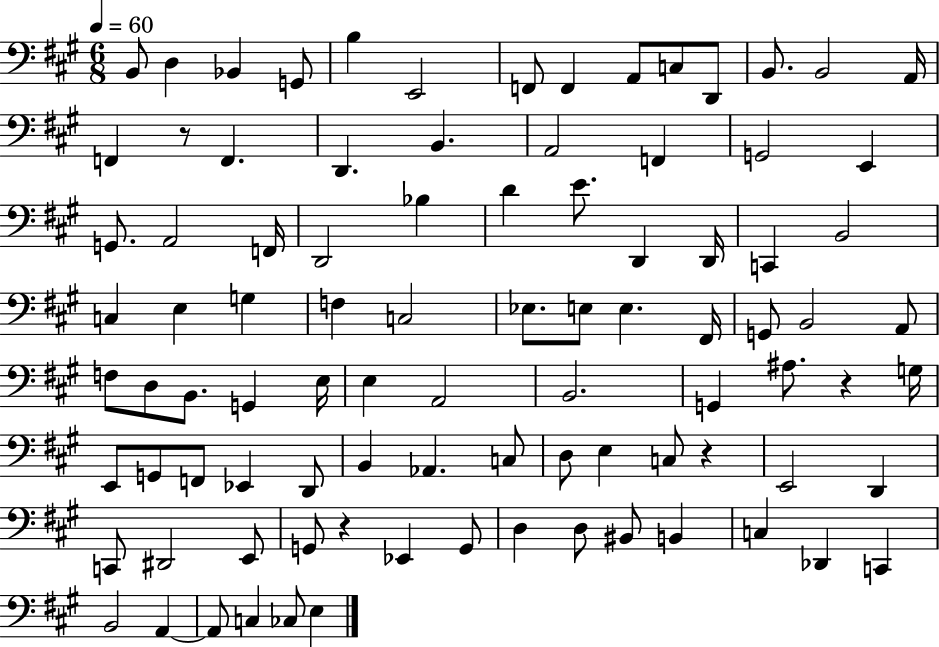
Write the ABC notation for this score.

X:1
T:
M:6/8
L:1/8
Q:1/4=60
K:A clef=bass
B,, D,2 _B,,2 =G,, | B,2 E,,4 | =F,, =F,,2 A,, =C, D,, | B,,3/2 B,,4 A,,/2 |
=F,,2 z =F,,3 | D,,3 B,,3 | A,,4 =F,,2 | =G,,4 E,,2 |
=G,,3/2 A,,4 =F,,/2 | D,,4 _B,2 | D2 E3/2 D,,2 D,,/2 | =C,,2 B,,4 |
=C,2 E,2 =G,2 | =F,2 =C,4 | _E,3/2 =E, =E,3 F,,/2 | =G,, B,,4 A,, |
=F, D, B,,3/2 =G,,2 E,/2 | E,2 A,,4 | B,,6 | =G,,2 ^A,3/2 z2 =G,/2 |
E,, =G,, =F,, _E,,2 D,, | B,,2 _A,,3 =C, | D, E,2 =C, z2 | E,,4 D,,2 |
=C,, ^D,,4 E,, | =G,, z2 _E,,2 =G,, | D,2 D, ^B,, =B,,2 | =C,2 _D,,2 =C,,2 |
B,,4 A,,2- | A,, =C,2 _C, E,2 |]